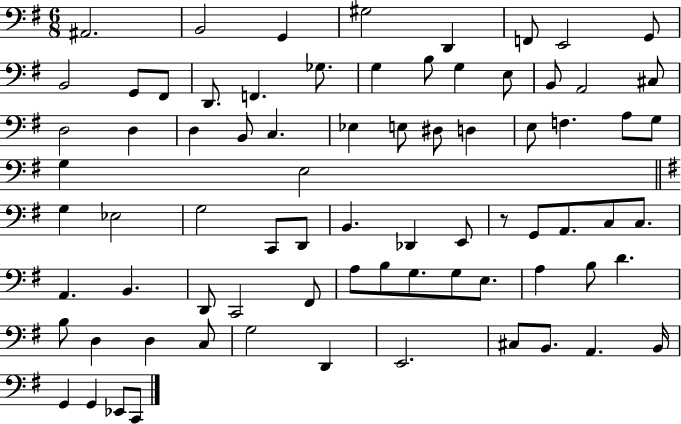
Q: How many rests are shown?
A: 1